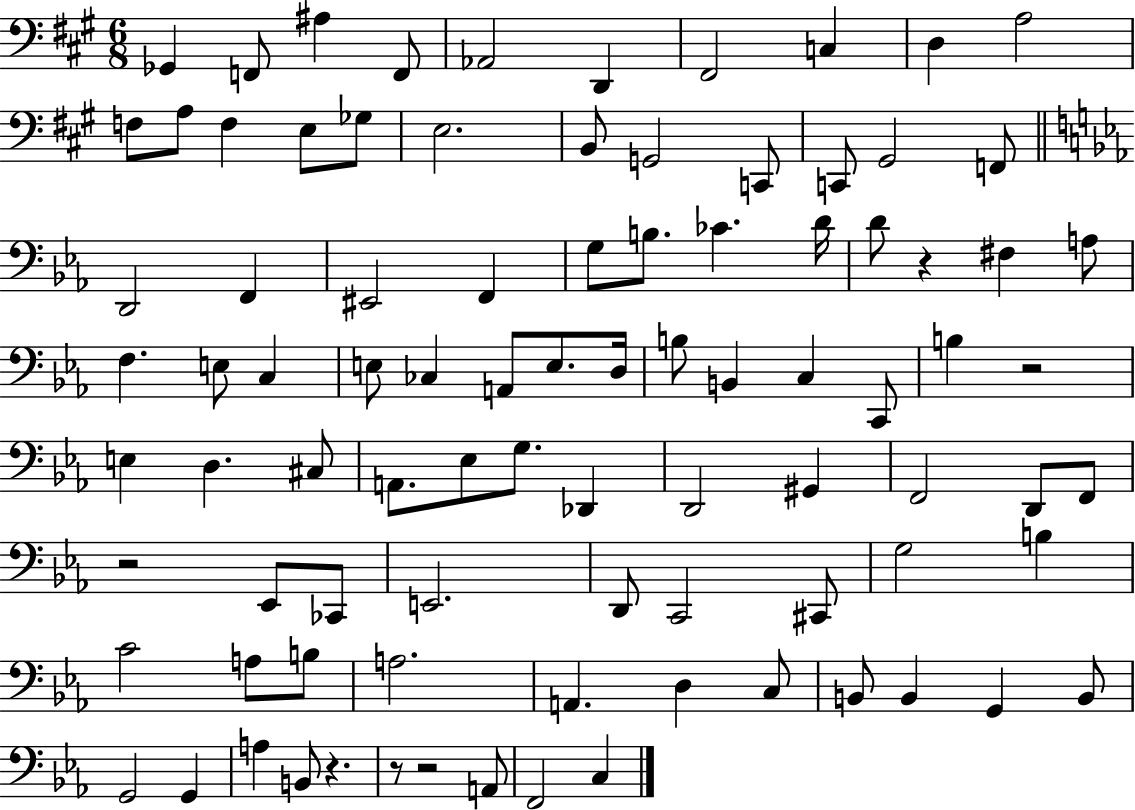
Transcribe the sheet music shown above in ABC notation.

X:1
T:
M:6/8
L:1/8
K:A clef=bass
_G,,2 =F,, ^A,2 =F,, | _A,,4 D,,2 | F,,4 =C,2 | D,2 A,4 |
=F, A, =F,2 E, _G, | E,6 | B,, =G,,4 =C,, | =C,, G,,4 =F,, ||
K:Cm clef=bass
D,,4 F,,2 | ^E,,4 F,,2 | G, =B,3/2 _C3 D/2 | D z2 ^F,2 =A, |
F,3 =E, C,2 | =E, _C,2 =A,, =E,3/2 D,/2 | =B, =B,,2 C,2 C,, | =B,2 z4 |
=E,2 D,3 ^C, | =A,,3/2 E, G,3/2 _D,,2 | D,,4 ^G,,2 | F,,4 D,, F,, |
z4 E,, _C,, | =E,,6 | D,, C,,4 ^C,, | G,4 =B,2 |
C4 =A, =B, | =A,6 | =A,,3 D,2 C, | =B,, =B,,2 G,,2 =B,, |
G,,4 G,,2 | =A,2 =B,, z3 | z z4 =A,, | F,,4 C,2 |]